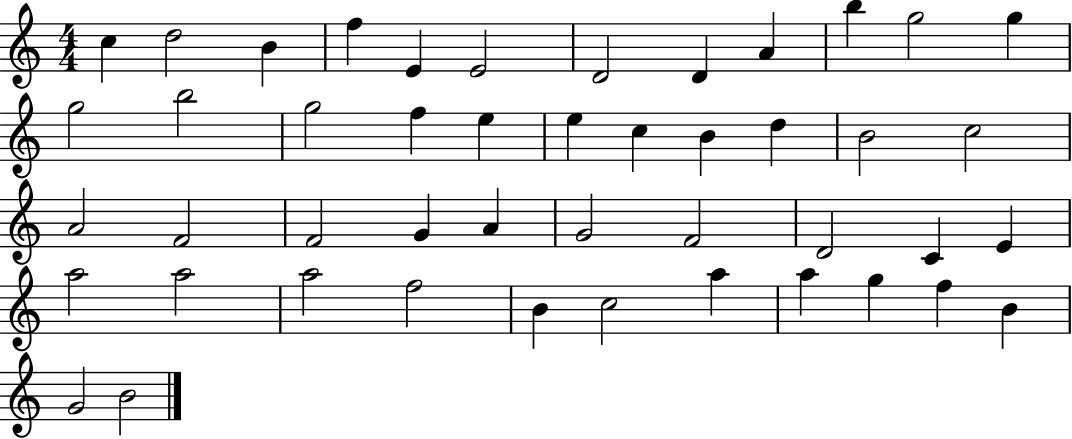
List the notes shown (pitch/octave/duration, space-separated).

C5/q D5/h B4/q F5/q E4/q E4/h D4/h D4/q A4/q B5/q G5/h G5/q G5/h B5/h G5/h F5/q E5/q E5/q C5/q B4/q D5/q B4/h C5/h A4/h F4/h F4/h G4/q A4/q G4/h F4/h D4/h C4/q E4/q A5/h A5/h A5/h F5/h B4/q C5/h A5/q A5/q G5/q F5/q B4/q G4/h B4/h